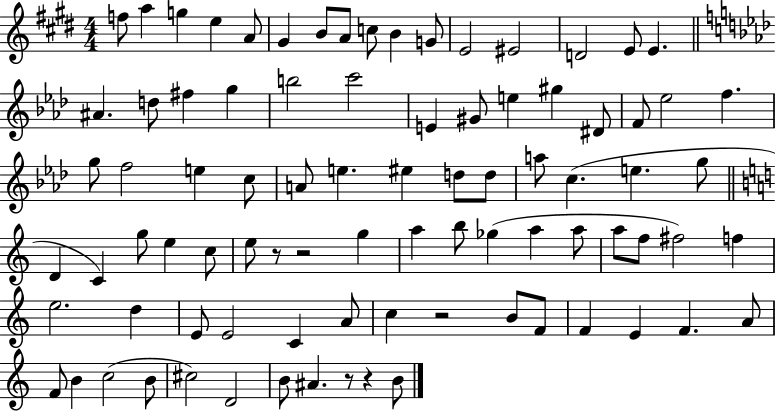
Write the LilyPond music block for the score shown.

{
  \clef treble
  \numericTimeSignature
  \time 4/4
  \key e \major
  f''8 a''4 g''4 e''4 a'8 | gis'4 b'8 a'8 c''8 b'4 g'8 | e'2 eis'2 | d'2 e'8 e'4. | \break \bar "||" \break \key aes \major ais'4. d''8 fis''4 g''4 | b''2 c'''2 | e'4 gis'8 e''4 gis''4 dis'8 | f'8 ees''2 f''4. | \break g''8 f''2 e''4 c''8 | a'8 e''4. eis''4 d''8 d''8 | a''8 c''4.( e''4. g''8 | \bar "||" \break \key a \minor d'4 c'4) g''8 e''4 c''8 | e''8 r8 r2 g''4 | a''4 b''8 ges''4( a''4 a''8 | a''8 f''8 fis''2) f''4 | \break e''2. d''4 | e'8 e'2 c'4 a'8 | c''4 r2 b'8 f'8 | f'4 e'4 f'4. a'8 | \break f'8 b'4 c''2( b'8 | cis''2) d'2 | b'8 ais'4. r8 r4 b'8 | \bar "|."
}